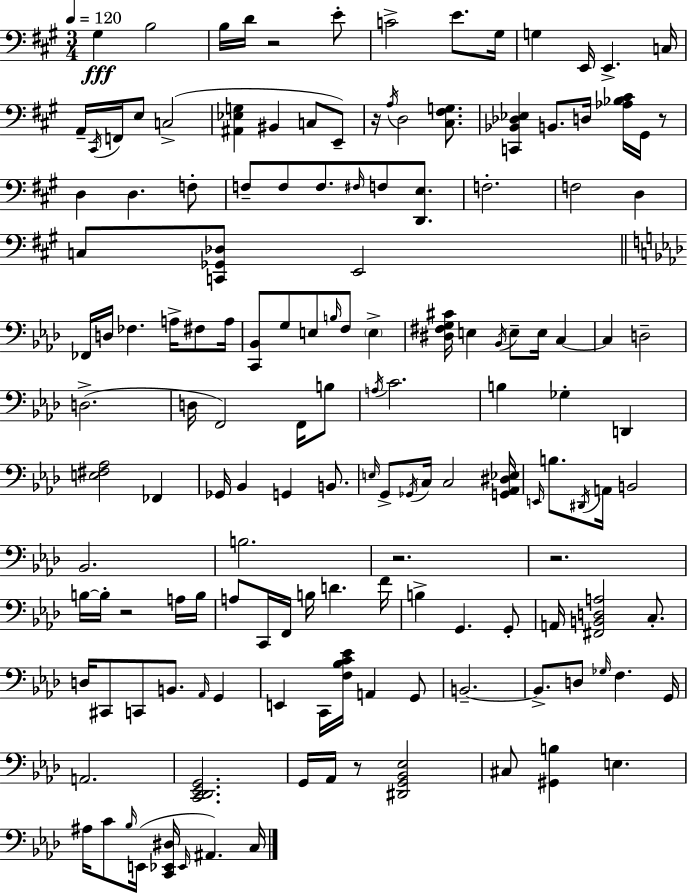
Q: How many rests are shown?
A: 7